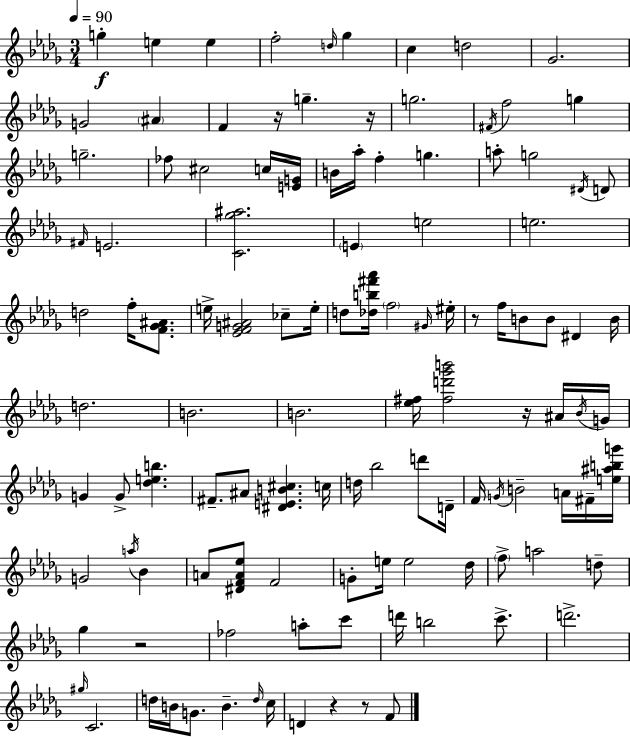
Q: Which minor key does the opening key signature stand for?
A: Bb minor